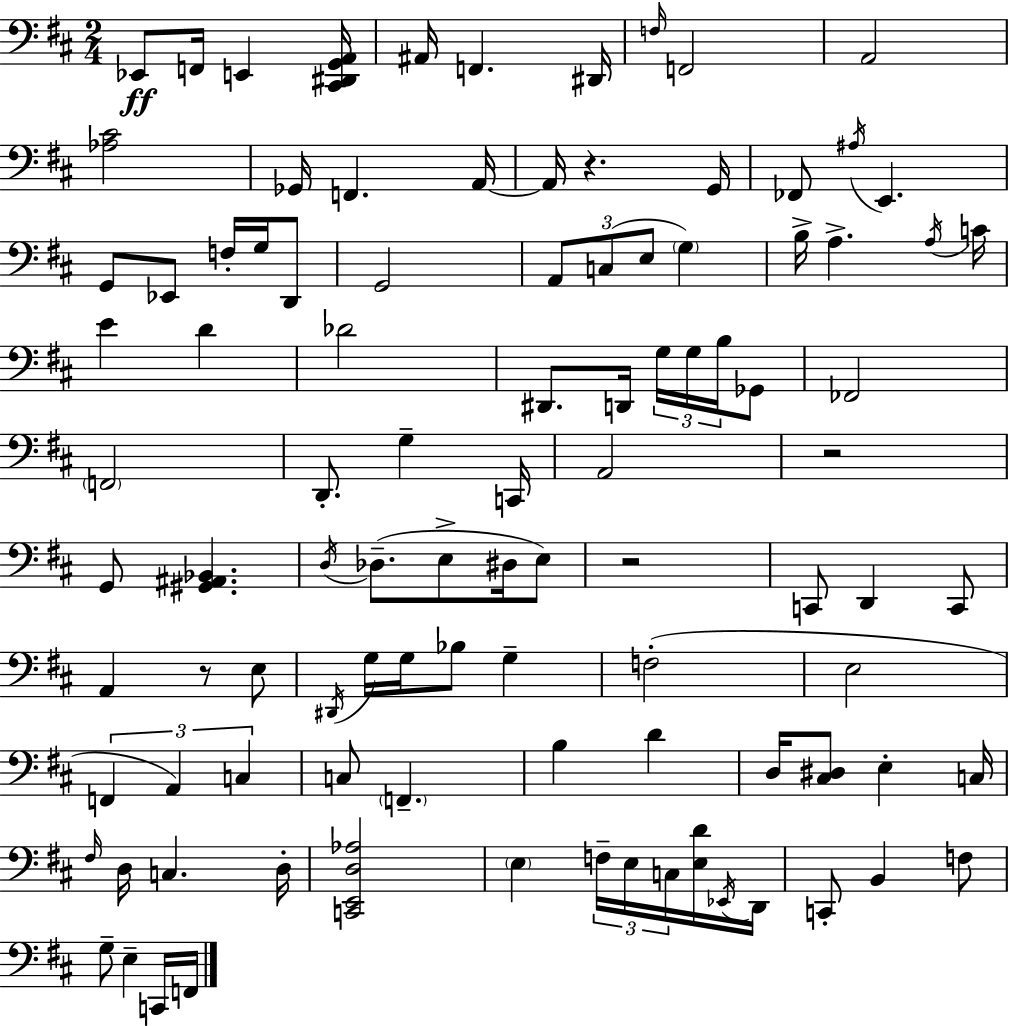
{
  \clef bass
  \numericTimeSignature
  \time 2/4
  \key d \major
  ees,8\ff f,16 e,4 <cis, dis, g, a,>16 | ais,16 f,4. dis,16 | \grace { f16 } f,2 | a,2 | \break <aes cis'>2 | ges,16 f,4. a,16~ | a,16 r4. g,16 | fes,8 \acciaccatura { ais16 } e,4. | \break g,8 ees,8 f16-. g16 d,8 | g,2 | \tuplet 3/2 { a,8 c8( e8 } \parenthesize g4) | b16-> a4.-> \acciaccatura { a16 } c'16 | \break e'4 d'4 | des'2 | dis,8. d,16 \tuplet 3/2 { g16 g16 b16 } ges,8 | fes,2 | \break \parenthesize f,2 | d,8.-. g4-- c,16 | a,2 | r2 | \break g,8 <gis, ais, bes,>4. | \acciaccatura { d16 }( des8.-- e8-> dis16 e8) | r2 | c,8 d,4 c,8 | \break a,4 r8 e8 | \acciaccatura { dis,16 } g16 g16 bes8 g4-- | f2-.( | e2 | \break \tuplet 3/2 { f,4 a,4) c4 } | c8 \parenthesize f,4.-- | b4 d'4 | d16 <cis dis>8 e4-. c16 | \break \grace { fis16 } d16 c4. d16-. | <c, e, d aes>2 | \parenthesize e4 \tuplet 3/2 { f16-- e16 c16 } <e d'>16 \acciaccatura { ees,16 } d,16 | c,8-. b,4 f8 | \break g8-- e4-- c,16 f,16 | \bar "|."
}